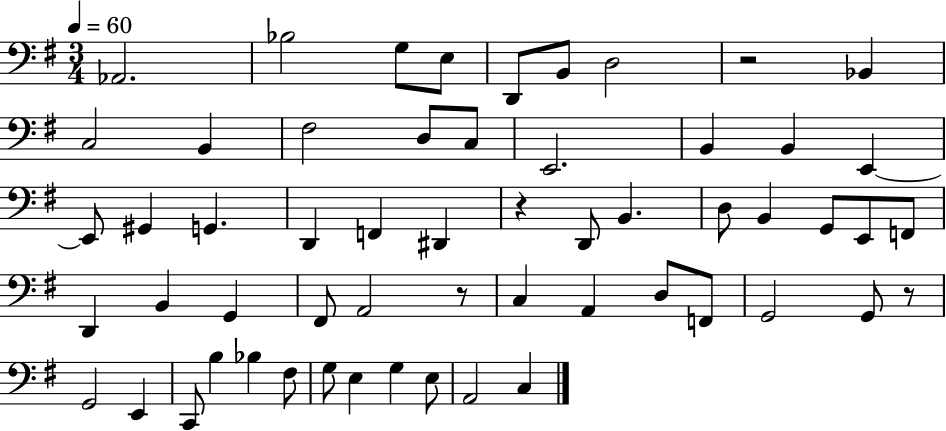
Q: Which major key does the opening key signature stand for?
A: G major